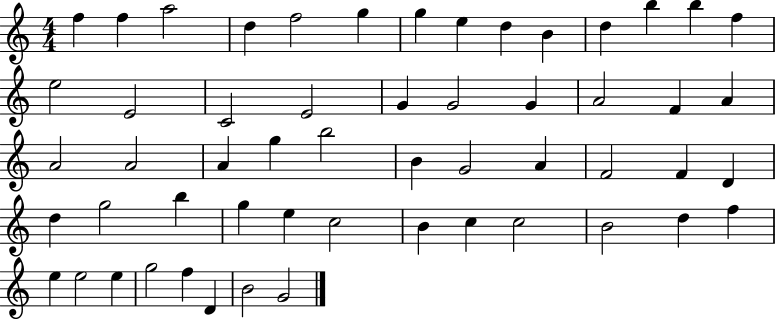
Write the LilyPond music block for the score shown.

{
  \clef treble
  \numericTimeSignature
  \time 4/4
  \key c \major
  f''4 f''4 a''2 | d''4 f''2 g''4 | g''4 e''4 d''4 b'4 | d''4 b''4 b''4 f''4 | \break e''2 e'2 | c'2 e'2 | g'4 g'2 g'4 | a'2 f'4 a'4 | \break a'2 a'2 | a'4 g''4 b''2 | b'4 g'2 a'4 | f'2 f'4 d'4 | \break d''4 g''2 b''4 | g''4 e''4 c''2 | b'4 c''4 c''2 | b'2 d''4 f''4 | \break e''4 e''2 e''4 | g''2 f''4 d'4 | b'2 g'2 | \bar "|."
}